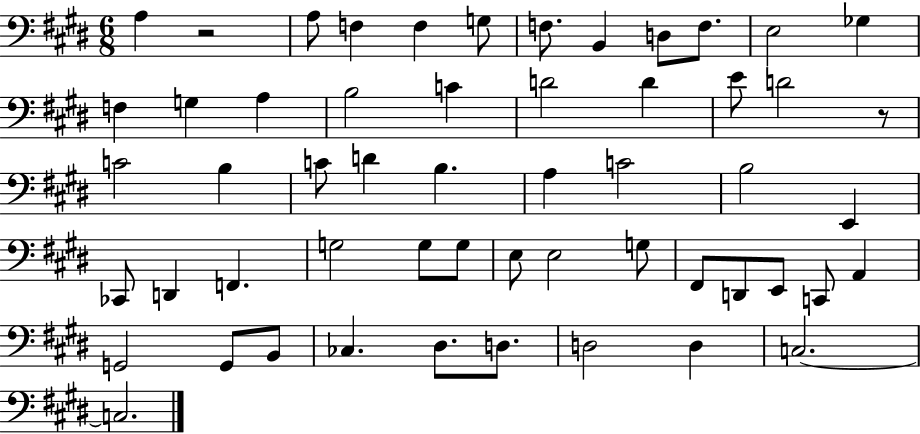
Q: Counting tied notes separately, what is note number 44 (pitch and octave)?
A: G2